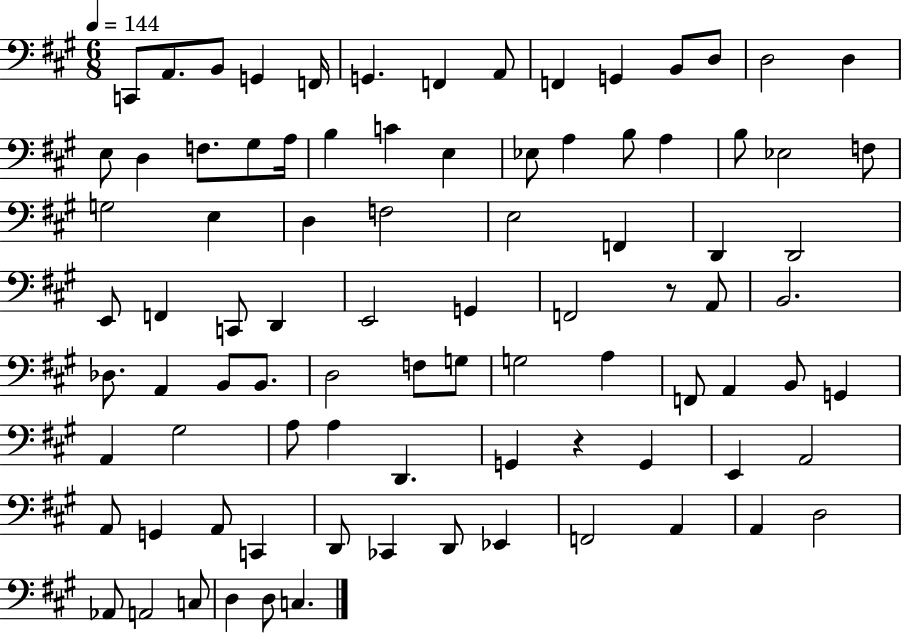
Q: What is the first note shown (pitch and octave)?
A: C2